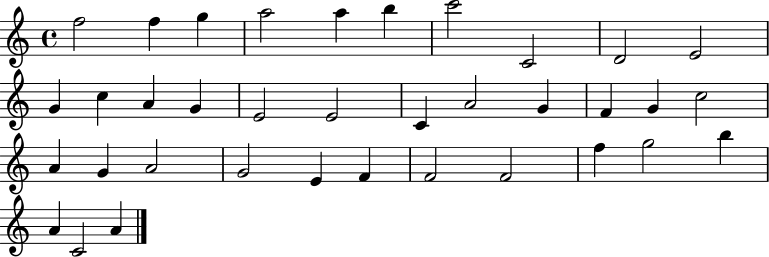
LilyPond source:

{
  \clef treble
  \time 4/4
  \defaultTimeSignature
  \key c \major
  f''2 f''4 g''4 | a''2 a''4 b''4 | c'''2 c'2 | d'2 e'2 | \break g'4 c''4 a'4 g'4 | e'2 e'2 | c'4 a'2 g'4 | f'4 g'4 c''2 | \break a'4 g'4 a'2 | g'2 e'4 f'4 | f'2 f'2 | f''4 g''2 b''4 | \break a'4 c'2 a'4 | \bar "|."
}